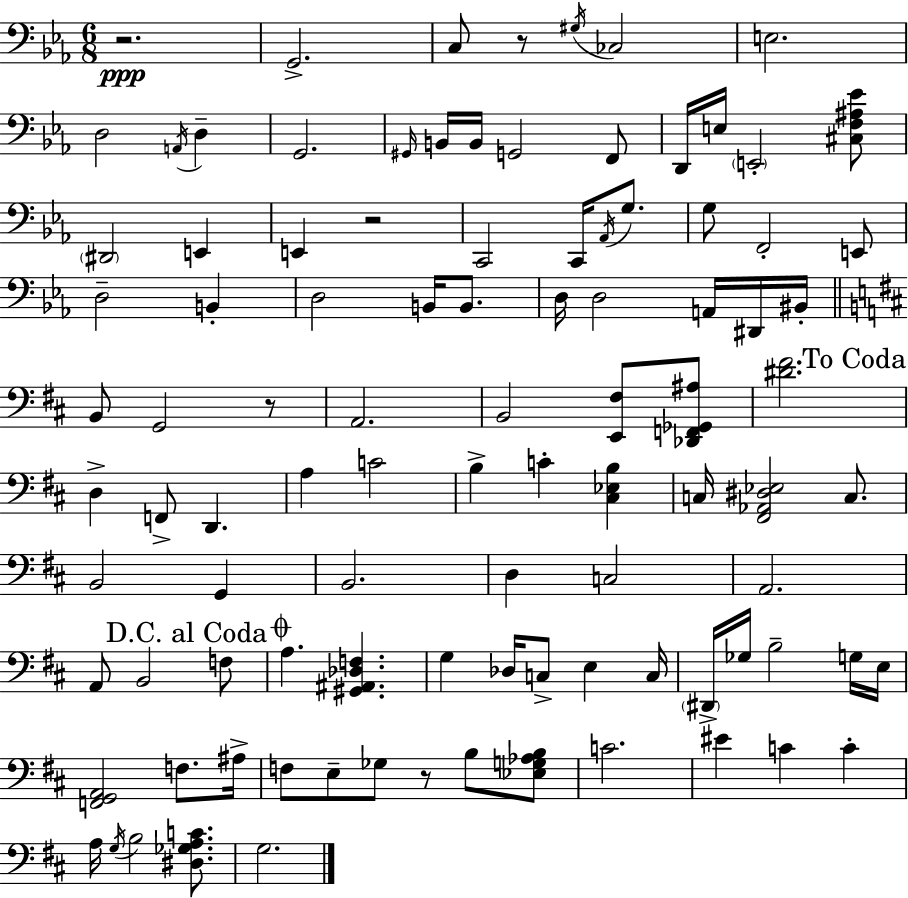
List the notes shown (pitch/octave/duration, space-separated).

R/h. G2/h. C3/e R/e {G#3/s} Cb3/h E3/h. D3/h {A2/s} D3/q G2/h. {G#2/s} B2/s B2/s G2/h F2/e D2/s E3/s E2/h [C#3,F3,A#3,Eb4]/e D#2/h E2/q E2/q R/h C2/h C2/s {Ab2/s} G3/e. G3/e F2/h E2/e D3/h B2/q D3/h B2/s B2/e. D3/s D3/h A2/s D#2/s B#2/s B2/e G2/h R/e A2/h. B2/h [E2,F#3]/e [Db2,F2,Gb2,A#3]/e [D#4,F#4]/h. D3/q F2/e D2/q. A3/q C4/h B3/q C4/q [C#3,Eb3,B3]/q C3/s [F#2,Ab2,D#3,Eb3]/h C3/e. B2/h G2/q B2/h. D3/q C3/h A2/h. A2/e B2/h F3/e A3/q. [G#2,A#2,Db3,F3]/q. G3/q Db3/s C3/e E3/q C3/s D#2/s Gb3/s B3/h G3/s E3/s [F2,G2,A2]/h F3/e. A#3/s F3/e E3/e Gb3/e R/e B3/e [Eb3,G3,Ab3,B3]/e C4/h. E#4/q C4/q C4/q A3/s {G3/s} B3/h [D#3,Gb3,A3,C4]/e. G3/h.